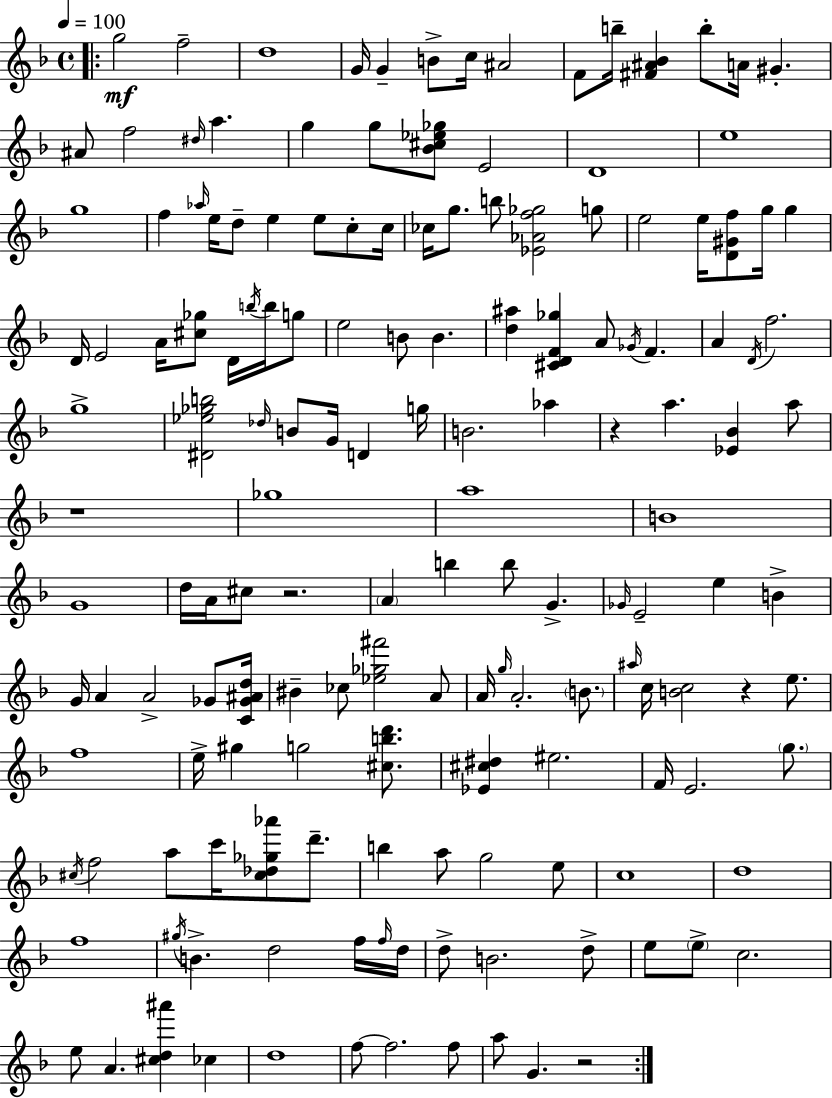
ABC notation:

X:1
T:
M:C
L:1/8
Q:1/4=100
K:F
|: !mf!g4 !tenuto!f4 | d8 | G/2 !tenuto!G2 !accent!=B c/2 ^A4 | F !tenuto!=b/2 [^F^A_B]2 .=b =A/2 .^G3 |
^A f4 {^d/2} =a3 | g2 g [B^c_e_g] =E4 | D8 | e8 |
g8 | f2 {_a/2} e/2 !tenuto!d e2 e .c c/2 | _c/2 g3/2 =b [_E_Af_g]4 =g | e4 e/2 [D^Gf] =g/2 =g2 |
D/2 E4 A/2 [^c_g] D/2 {/=b/2} =b/2 =g | e4 =B =B3 | [d^a]2 [^CDF_g]2 =A {/_G/2} F3 | A2 {/D/2} f6 |
!accent!g8 | [^D_e_g=b]4 {_d/2} =B =G/2 =D2 =g/2 | =B6 _a2 | z2 a3 [_EB]2 a |
z8 | _g8 | a8 | =B8 |
G8 | d/2 A/2 ^c z6 | A2 =b2 =b !accent!G3 | {_G/2} !tenuto!E4 e2 !accent!=B2 |
G/2 A2 !accent!A4 _G [C_G^Ad]/2 | !tenuto!^B2 _c [_e_g^f']4 A | A/2 {g/2} .A6 =B3/2 | {^a/2} c/2 [=Bc]4 z2 e3/2 |
f8 | !accent!e/2 ^g2 =g4 [^c=bd']3/2 | [_E^c^d]2 ^e6 | F/2 E6 g3/2 |
{/^c/2} f4 a =c'/2 [^c_d_g_a'] !tenuto!=d'3/2 | =b2 a g4 e | c8 | d8 |
f8 | {/^g/2} !accent!=B3 d4 f/2 {f/2} d/2 | !accent!d =B6 !accent!d | e !accent!e c6 |
e A3 [^cd^a']2 _c2 | d8 | f- f6 f | a G3 z4 :|